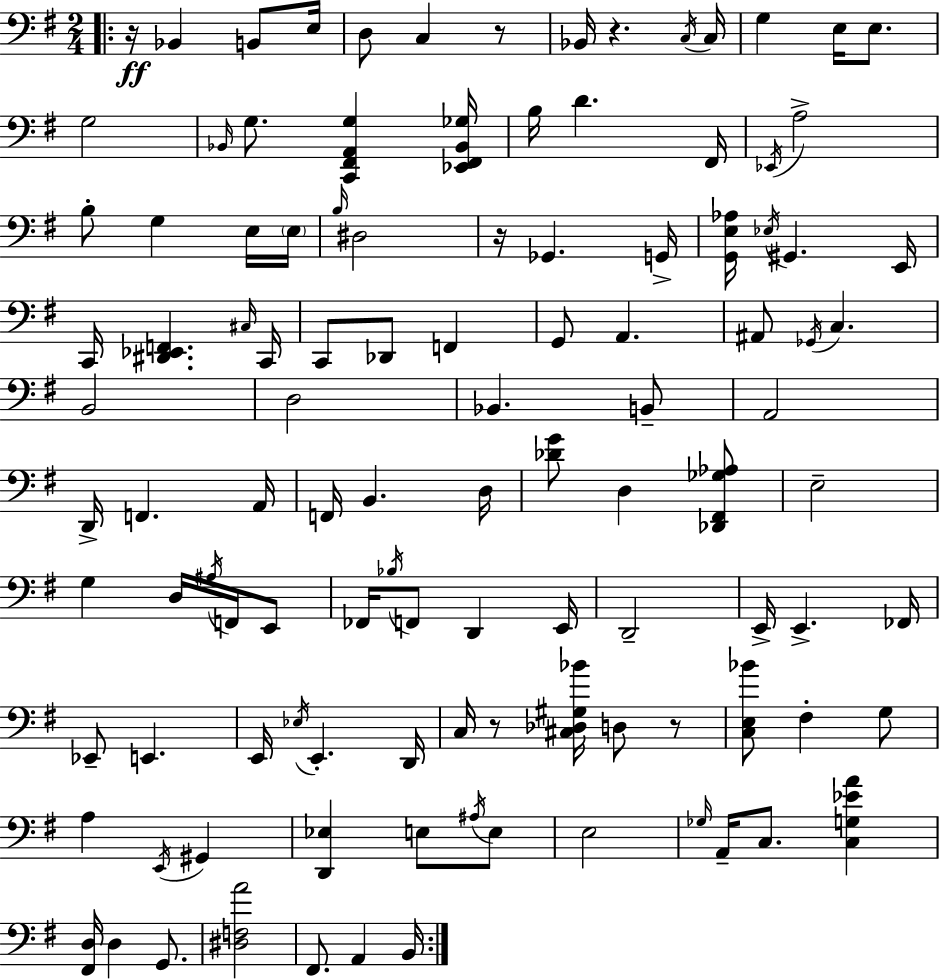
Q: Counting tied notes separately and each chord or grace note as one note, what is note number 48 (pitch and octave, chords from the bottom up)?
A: Bb2